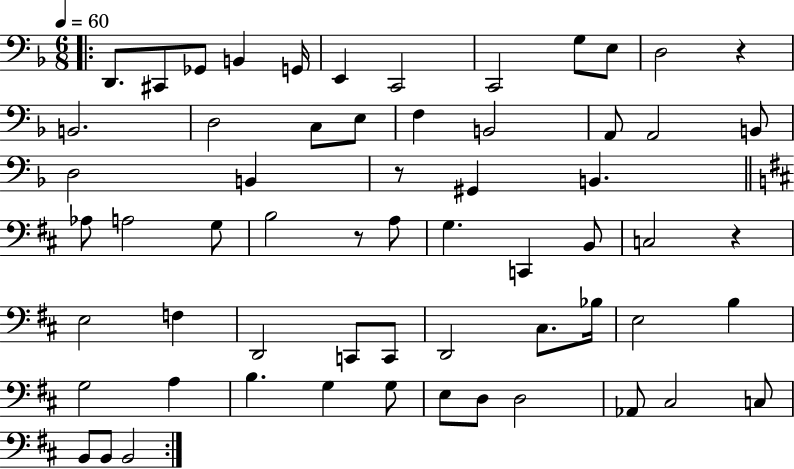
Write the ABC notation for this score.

X:1
T:
M:6/8
L:1/8
Q:1/4=60
K:F clef=bass
|: D,,3/2 ^C,, _G,, =B,,2 =G,,/2 | E,,2 C,,4 | C,,4 G, E, | D,4 z2 |
=B,,6 | D,4 C, E, | F,2 =B,,4 | A,, A,,4 =B,, |
D,4 =B,,2 | z ^G,,2 =B,,3 ||
K:D clef=bass
_A, =A,4 G, | B,4 z A, | G,3 =C,,2 B,, | =C,4 z2 |
E,4 =F,2 | D,,4 =C,, =C,, | D,,4 C,3/2 _B,/2 | E,4 B,2 |
G,4 A,2 | B,3 G,2 G, | E, D, D,4 | _A,, C,4 =C, |
B,, B,, B,,4 :|